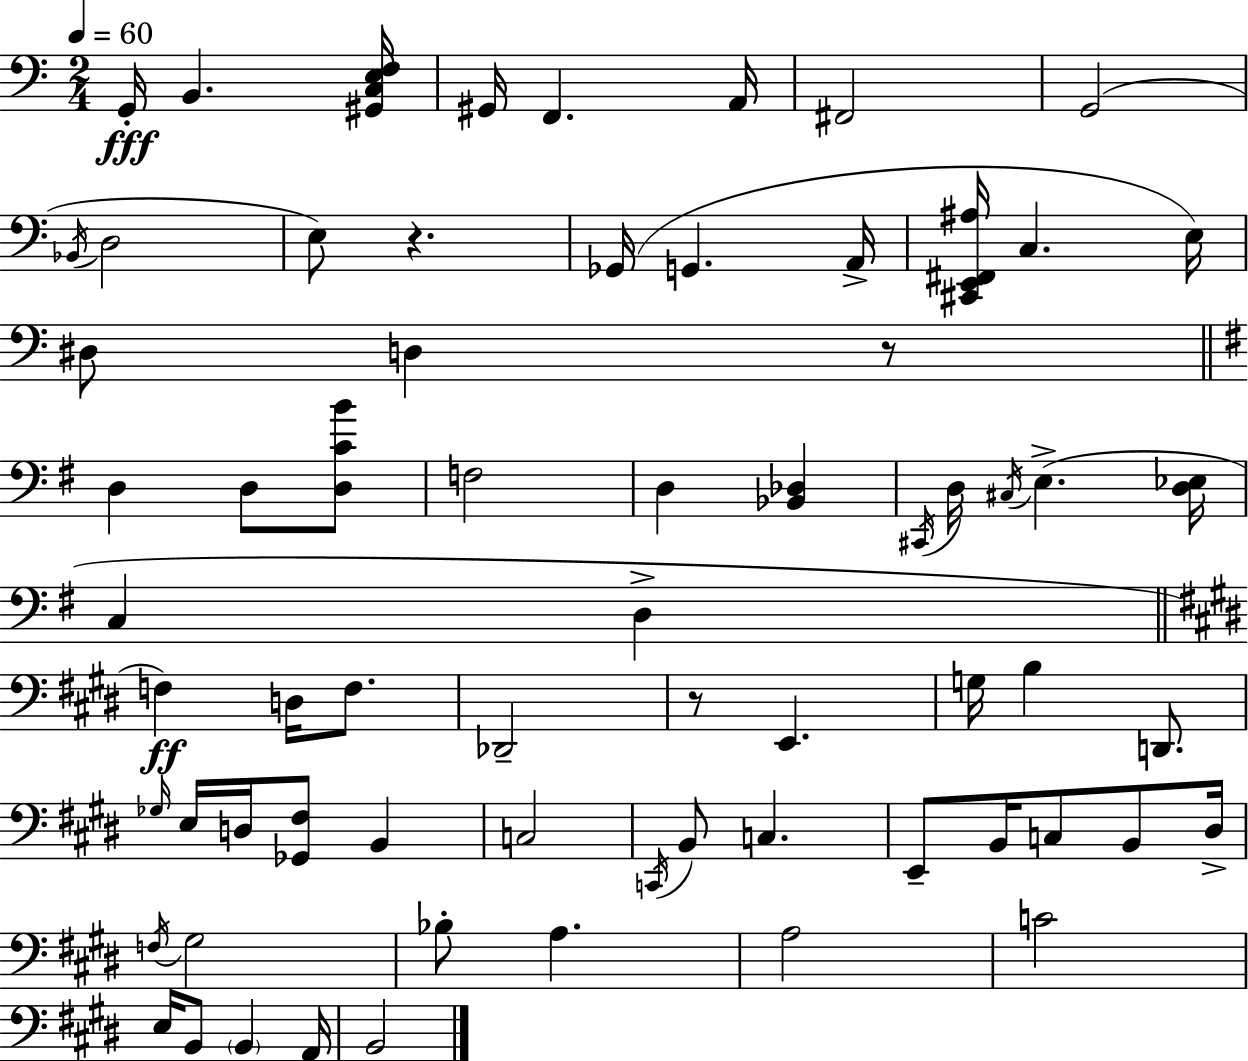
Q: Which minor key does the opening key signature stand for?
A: A minor